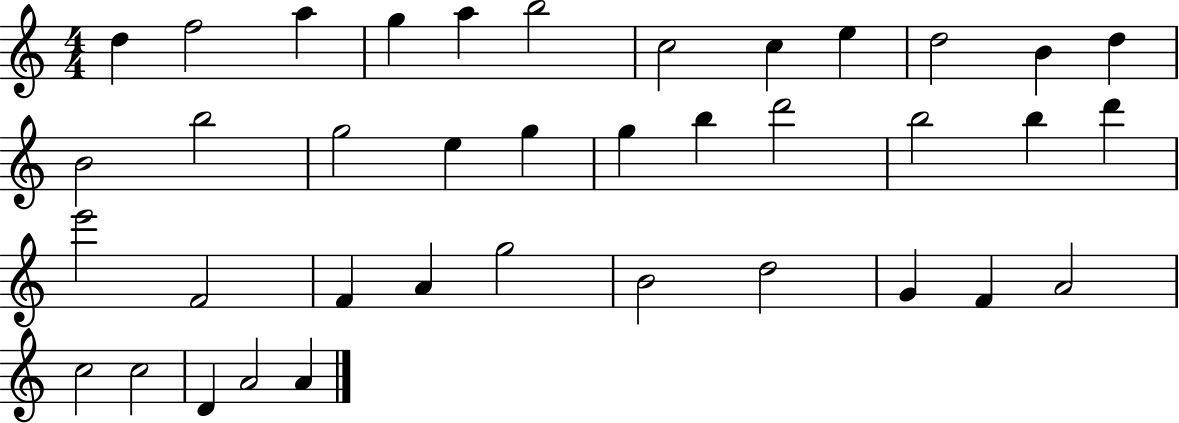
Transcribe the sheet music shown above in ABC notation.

X:1
T:
M:4/4
L:1/8
K:C
d2 f4 a2 | g2 a2 b4 | c4 c2 e2 | d4 B2 d2 |
B4 b4 | g4 e2 g2 | g2 b2 d'4 | b4 b2 d'2 |
e'4 F4 | F2 A2 g4 | B4 d4 | G2 F2 A4 |
c4 c4 | D2 A4 A2 |]